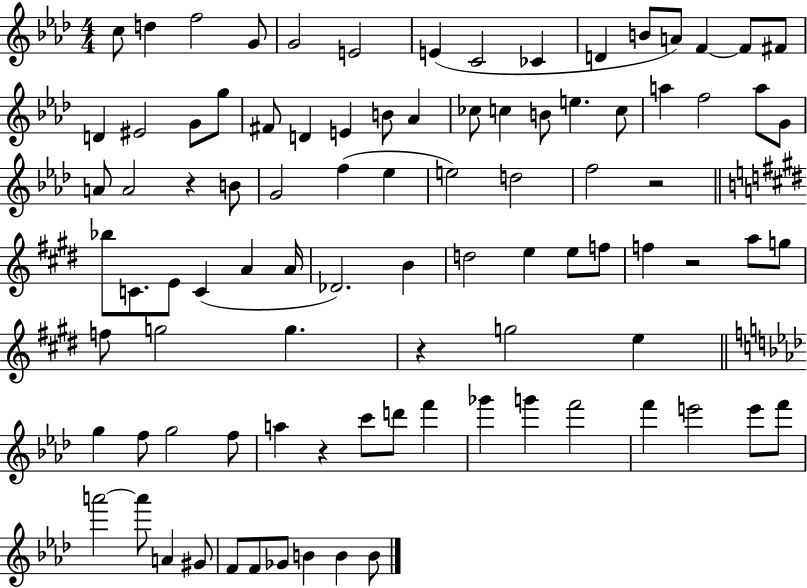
C5/e D5/q F5/h G4/e G4/h E4/h E4/q C4/h Cb4/q D4/q B4/e A4/e F4/q F4/e F#4/e D4/q E#4/h G4/e G5/e F#4/e D4/q E4/q B4/e Ab4/q Cb5/e C5/q B4/e E5/q. C5/e A5/q F5/h A5/e G4/e A4/e A4/h R/q B4/e G4/h F5/q Eb5/q E5/h D5/h F5/h R/h Bb5/e C4/e. E4/e C4/q A4/q A4/s Db4/h. B4/q D5/h E5/q E5/e F5/e F5/q R/h A5/e G5/e F5/e G5/h G5/q. R/q G5/h E5/q G5/q F5/e G5/h F5/e A5/q R/q C6/e D6/e F6/q Gb6/q G6/q F6/h F6/q E6/h E6/e F6/e A6/h A6/e A4/q G#4/e F4/e F4/e Gb4/e B4/q B4/q B4/e